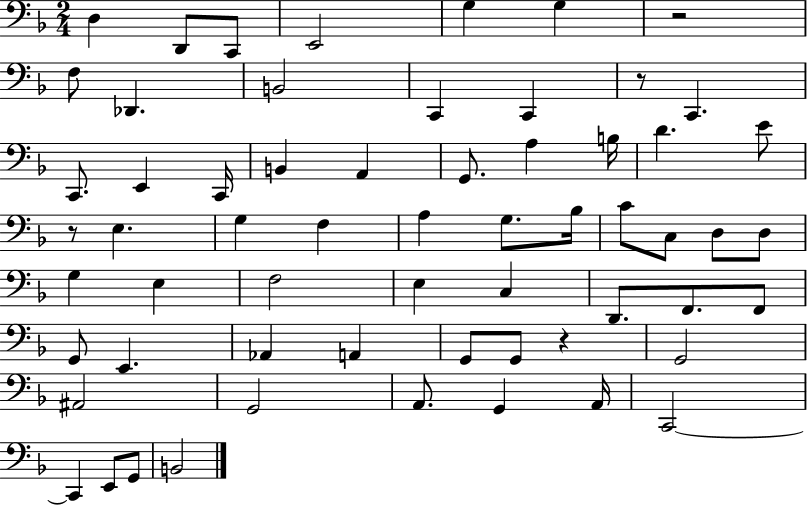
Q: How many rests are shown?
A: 4